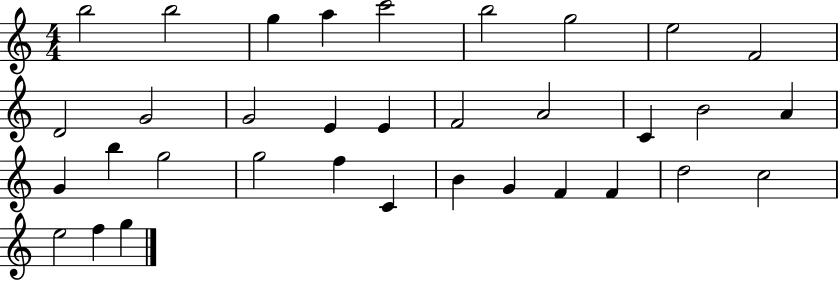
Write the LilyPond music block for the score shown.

{
  \clef treble
  \numericTimeSignature
  \time 4/4
  \key c \major
  b''2 b''2 | g''4 a''4 c'''2 | b''2 g''2 | e''2 f'2 | \break d'2 g'2 | g'2 e'4 e'4 | f'2 a'2 | c'4 b'2 a'4 | \break g'4 b''4 g''2 | g''2 f''4 c'4 | b'4 g'4 f'4 f'4 | d''2 c''2 | \break e''2 f''4 g''4 | \bar "|."
}